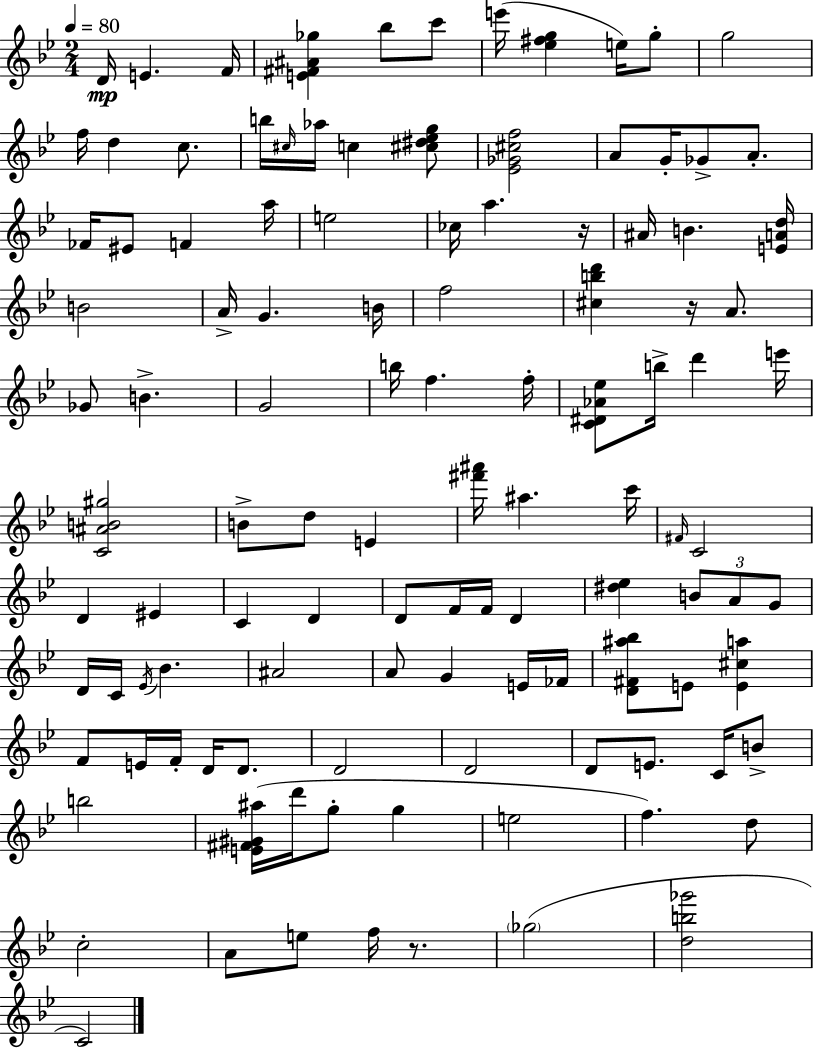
D4/s E4/q. F4/s [E4,F#4,A#4,Gb5]/q Bb5/e C6/e E6/s [Eb5,F#5,G5]/q E5/s G5/e G5/h F5/s D5/q C5/e. B5/s {C#5/s} Ab5/s C5/q [C#5,D#5,Eb5,G5]/e [Eb4,Gb4,C#5,F5]/h A4/e G4/s Gb4/e A4/e. Fb4/s E#4/e F4/q A5/s E5/h Cb5/s A5/q. R/s A#4/s B4/q. [E4,A4,D5]/s B4/h A4/s G4/q. B4/s F5/h [C#5,B5,D6]/q R/s A4/e. Gb4/e B4/q. G4/h B5/s F5/q. F5/s [C4,D#4,Ab4,Eb5]/e B5/s D6/q E6/s [C4,A#4,B4,G#5]/h B4/e D5/e E4/q [F#6,A#6]/s A#5/q. C6/s {F#4/s} C4/h D4/q E#4/q C4/q D4/q D4/e F4/s F4/s D4/q [D#5,Eb5]/q 3(B4/e A4/e G4/e) D4/s C4/s {Eb4/s} Bb4/q. A#4/h A4/e G4/q E4/s Fb4/s [D4,F#4,A#5,Bb5]/e E4/e [E4,C#5,A5]/q F4/e E4/s F4/s D4/s D4/e. D4/h D4/h D4/e E4/e. C4/s B4/e B5/h [E4,F#4,G#4,A#5]/s D6/s G5/e G5/q E5/h F5/q. D5/e C5/h A4/e E5/e F5/s R/e. Gb5/h [D5,B5,Gb6]/h C4/h